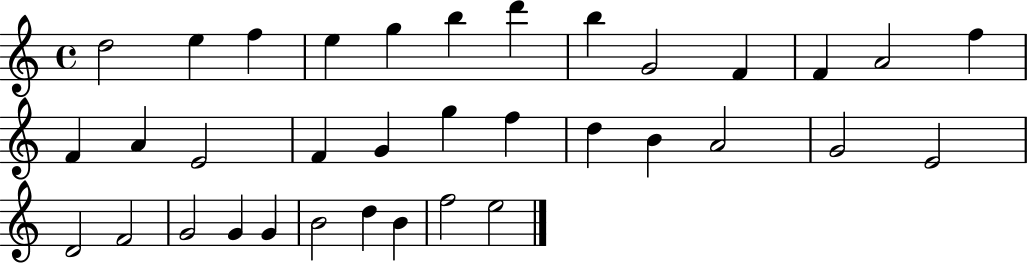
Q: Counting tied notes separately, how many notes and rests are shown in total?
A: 35